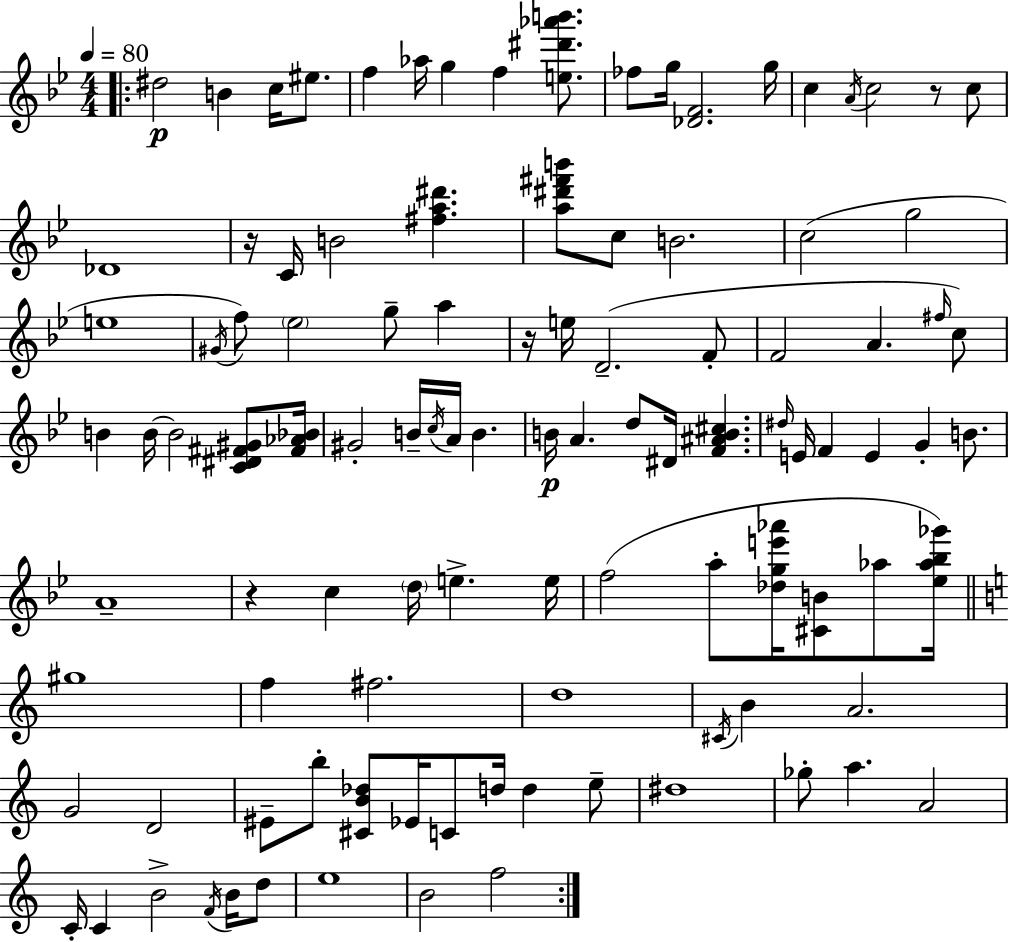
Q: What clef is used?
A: treble